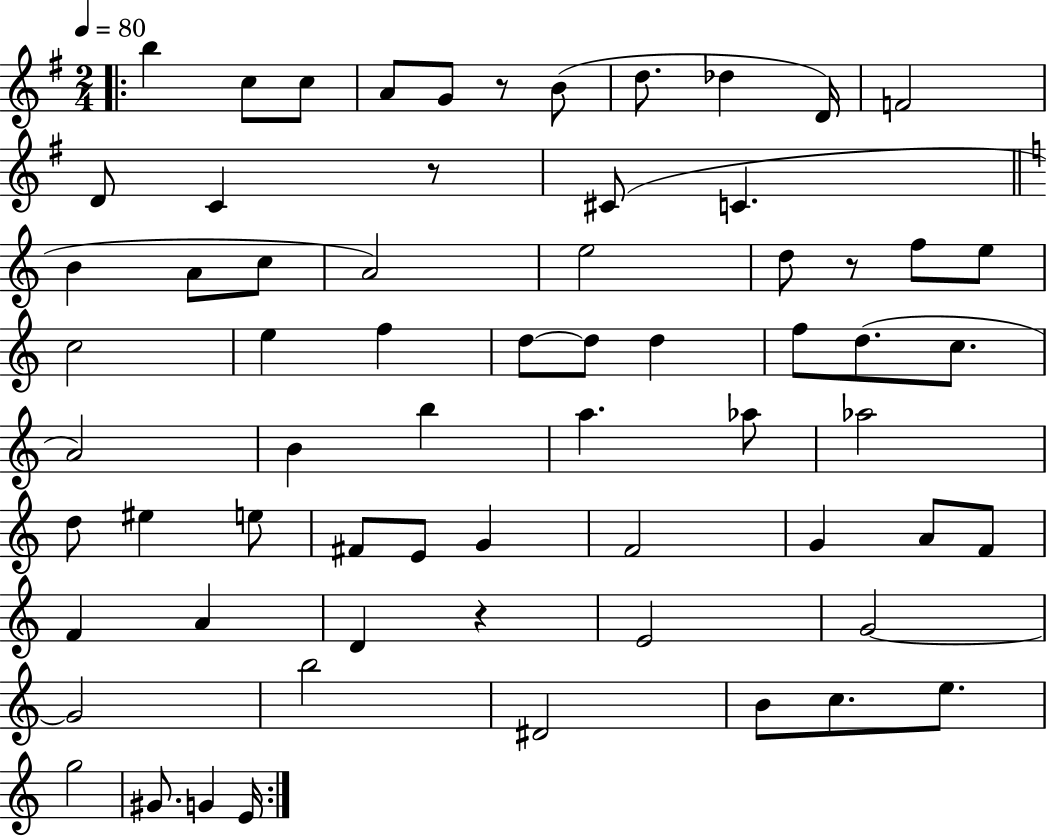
X:1
T:
M:2/4
L:1/8
Q:1/4=80
K:G
|: b2 c c | A G z (B | d3/2 _d2 =D/2) | =F4 |
D C2 z | (^C =C3 ||
K:Am
B2 A c | A4) | e4 | d z f e |
c4 | e2 f2 | d- d d2 | f (d3/2 c3/2 |
A4) | B2 b2 | a3 _a | _a4 |
d ^e2 =e | ^F E G2 | F4 | G2 A F |
F2 A2 | D2 z2 | E4 | G4- |
G4 | b4 | ^D4 | B c3/2 e3/2 |
g4 | ^G3/2 =G2 E/2 :|